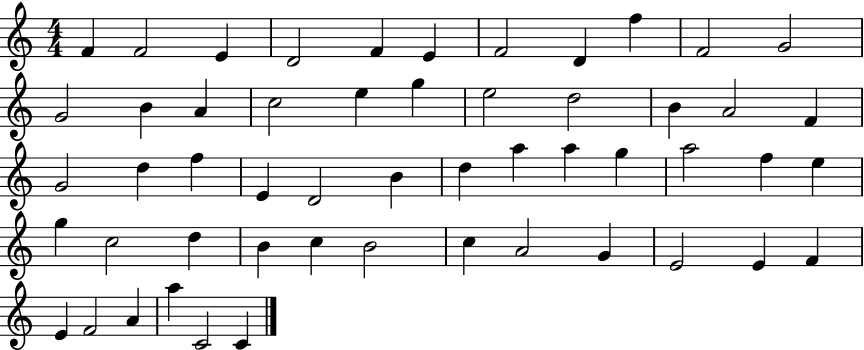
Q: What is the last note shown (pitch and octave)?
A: C4